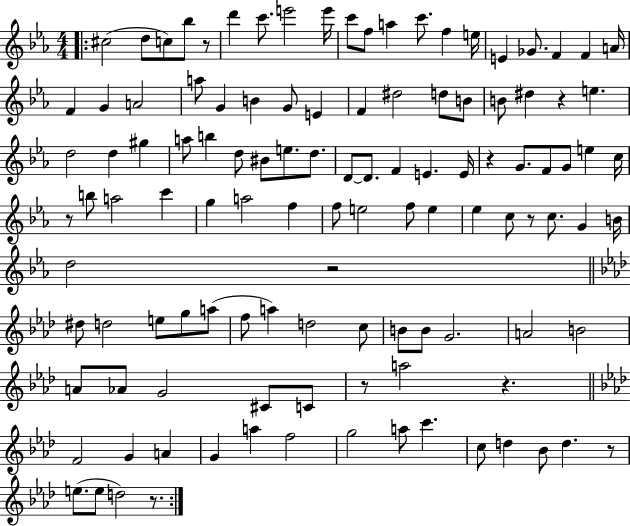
{
  \clef treble
  \numericTimeSignature
  \time 4/4
  \key ees \major
  \repeat volta 2 { \bar ".|:" cis''2( d''8 c''8) bes''8 r8 | d'''4 c'''8. e'''2 e'''16 | c'''8 f''8 a''4 c'''8. f''4 e''16 | e'4 ges'8. f'4 f'4 a'16 | \break f'4 g'4 a'2 | a''8 g'4 b'4 g'8 e'4 | f'4 dis''2 d''8 b'8 | b'8 dis''4 r4 e''4. | \break d''2 d''4 gis''4 | a''8 b''4 d''8 bis'8 e''8. d''8. | d'8~ d'8. f'4 e'4. e'16 | r4 g'8. f'8 g'8 e''4 c''16 | \break r8 b''8 a''2 c'''4 | g''4 a''2 f''4 | f''8 e''2 f''8 e''4 | ees''4 c''8 r8 c''8. g'4 b'16 | \break d''2 r2 | \bar "||" \break \key f \minor dis''8 d''2 e''8 g''8 a''8( | f''8 a''4) d''2 c''8 | b'8 b'8 g'2. | a'2 b'2 | \break a'8 aes'8 g'2 cis'8 c'8 | r8 a''2 r4. | \bar "||" \break \key f \minor f'2 g'4 a'4 | g'4 a''4 f''2 | g''2 a''8 c'''4. | c''8 d''4 bes'8 d''4. r8 | \break e''8.( e''8 d''2) r8. | }
}